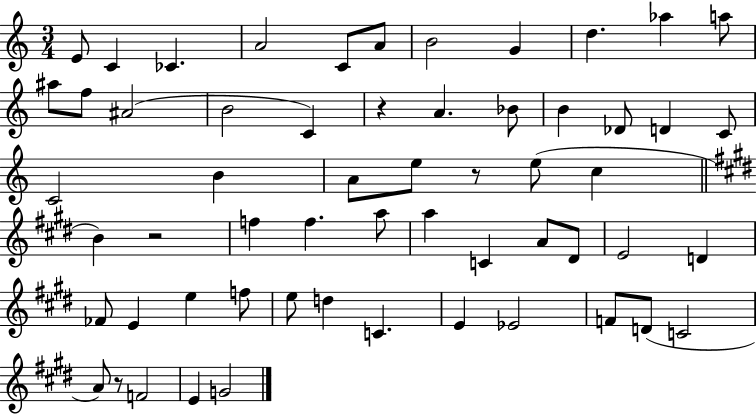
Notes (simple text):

E4/e C4/q Cb4/q. A4/h C4/e A4/e B4/h G4/q D5/q. Ab5/q A5/e A#5/e F5/e A#4/h B4/h C4/q R/q A4/q. Bb4/e B4/q Db4/e D4/q C4/e C4/h B4/q A4/e E5/e R/e E5/e C5/q B4/q R/h F5/q F5/q. A5/e A5/q C4/q A4/e D#4/e E4/h D4/q Fb4/e E4/q E5/q F5/e E5/e D5/q C4/q. E4/q Eb4/h F4/e D4/e C4/h A4/e R/e F4/h E4/q G4/h